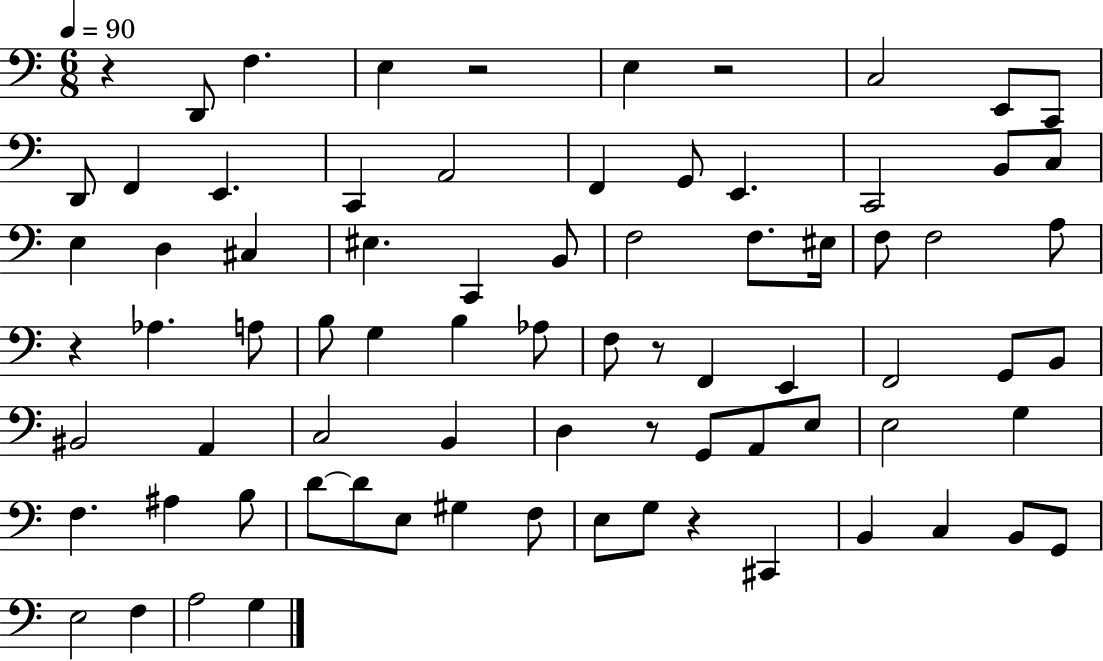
R/q D2/e F3/q. E3/q R/h E3/q R/h C3/h E2/e C2/e D2/e F2/q E2/q. C2/q A2/h F2/q G2/e E2/q. C2/h B2/e C3/e E3/q D3/q C#3/q E#3/q. C2/q B2/e F3/h F3/e. E#3/s F3/e F3/h A3/e R/q Ab3/q. A3/e B3/e G3/q B3/q Ab3/e F3/e R/e F2/q E2/q F2/h G2/e B2/e B#2/h A2/q C3/h B2/q D3/q R/e G2/e A2/e E3/e E3/h G3/q F3/q. A#3/q B3/e D4/e D4/e E3/e G#3/q F3/e E3/e G3/e R/q C#2/q B2/q C3/q B2/e G2/e E3/h F3/q A3/h G3/q